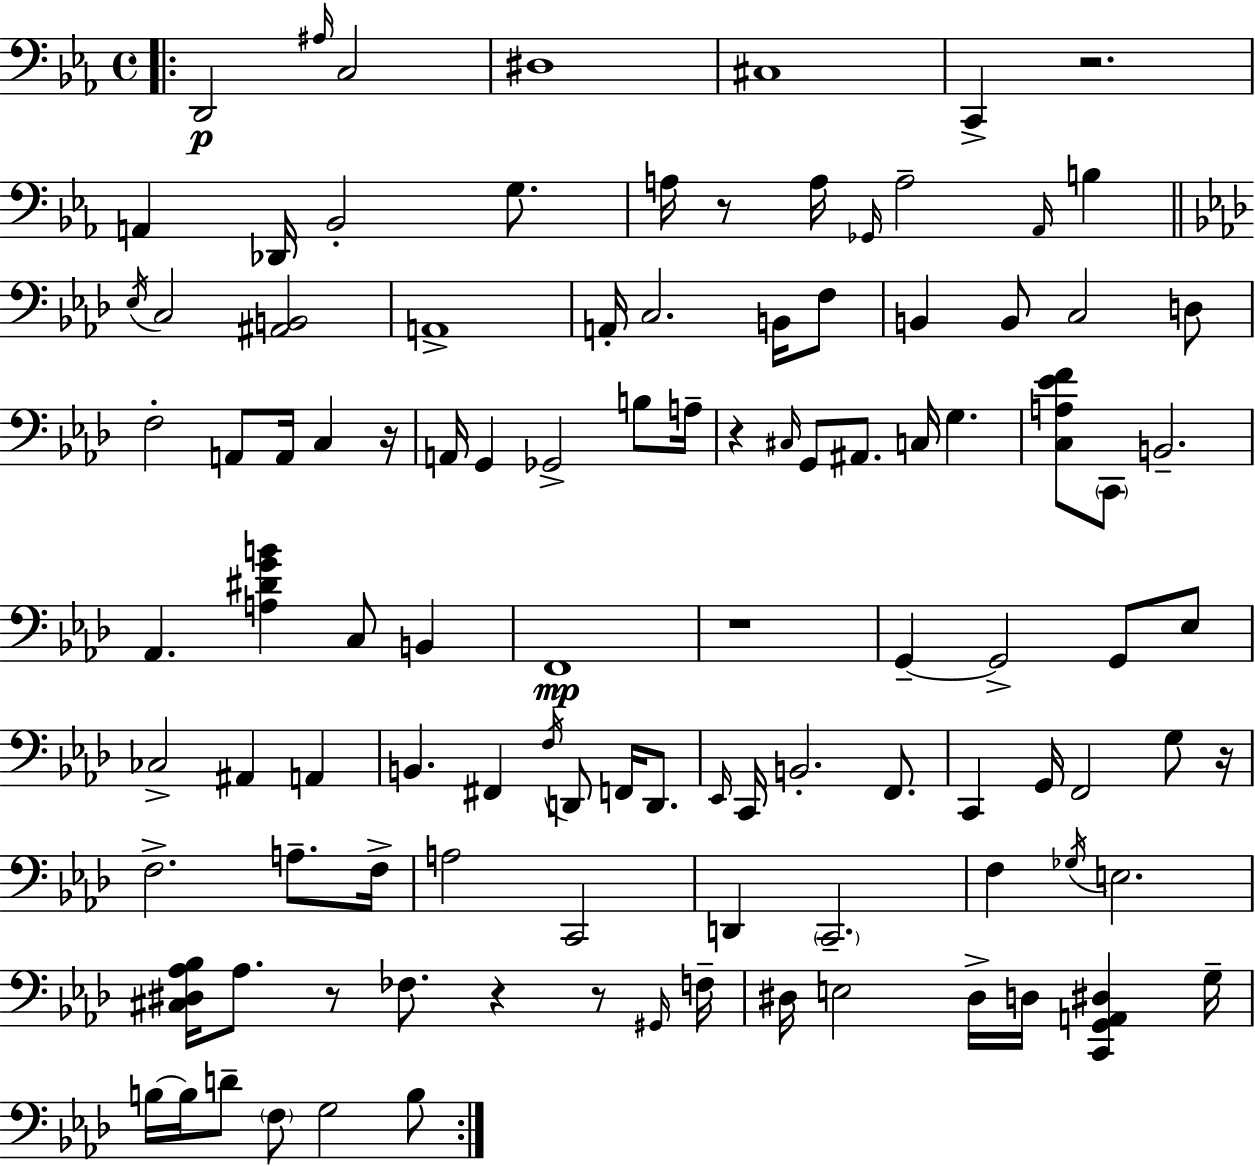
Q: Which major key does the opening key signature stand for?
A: Eb major